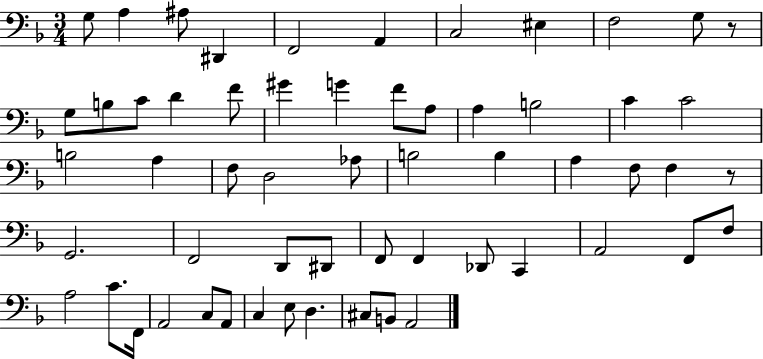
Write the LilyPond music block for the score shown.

{
  \clef bass
  \numericTimeSignature
  \time 3/4
  \key f \major
  g8 a4 ais8 dis,4 | f,2 a,4 | c2 eis4 | f2 g8 r8 | \break g8 b8 c'8 d'4 f'8 | gis'4 g'4 f'8 a8 | a4 b2 | c'4 c'2 | \break b2 a4 | f8 d2 aes8 | b2 b4 | a4 f8 f4 r8 | \break g,2. | f,2 d,8 dis,8 | f,8 f,4 des,8 c,4 | a,2 f,8 f8 | \break a2 c'8. f,16 | a,2 c8 a,8 | c4 e8 d4. | cis8 b,8 a,2 | \break \bar "|."
}